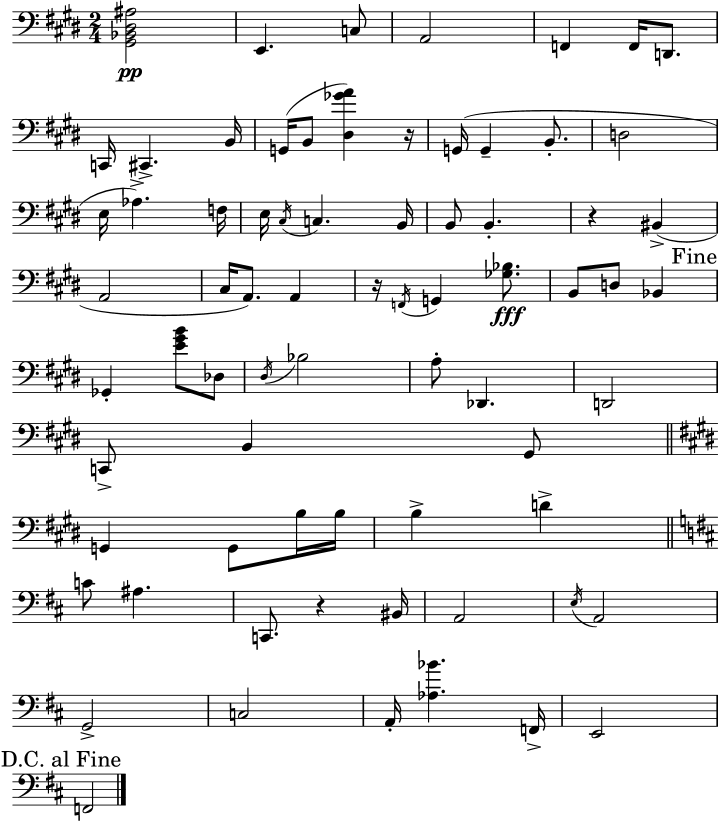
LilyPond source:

{
  \clef bass
  \numericTimeSignature
  \time 2/4
  \key e \major
  <gis, bes, dis ais>2\pp | e,4. c8 | a,2 | f,4 f,16 d,8. | \break c,16 cis,4.-> b,16 | g,16( b,8 <dis ges' a'>4) r16 | g,16( g,4-- b,8.-. | d2 | \break e16 aes4.->) f16 | e16 \acciaccatura { cis16 } c4. b,16 | b,8 b,4.-. | r4 bis,4->( | \break a,2 | cis16 a,8.) a,4 | r16 \acciaccatura { f,16 } g,4 <ges bes>8.\fff | b,8 d8 bes,4 | \break \once \override Score.RehearsalMark.break-visibility = #begin-of-line-invisible \once \override Score.RehearsalMark.self-alignment-X = #RIGHT \mark "Fine" ges,4-. <e' gis' b'>8 des8 | \acciaccatura { dis16 } bes2 | a8-. des,4. | d,2 | \break c,8-> b,4 gis,8 | \bar "||" \break \key e \major g,4 g,8 b16 b16 | b4-> d'4-> | \bar "||" \break \key d \major c'8 ais4. | c,8. r4 bis,16 | a,2 | \acciaccatura { e16 } a,2 | \break g,2-> | c2 | a,16-. <aes bes'>4. f,16-> | e,2 | \break f,2 | \once \override Score.RehearsalMark.break-visibility = #begin-of-line-invisible \once \override Score.RehearsalMark.self-alignment-X = #RIGHT \mark "D.C. al Fine" \bar "|."
}